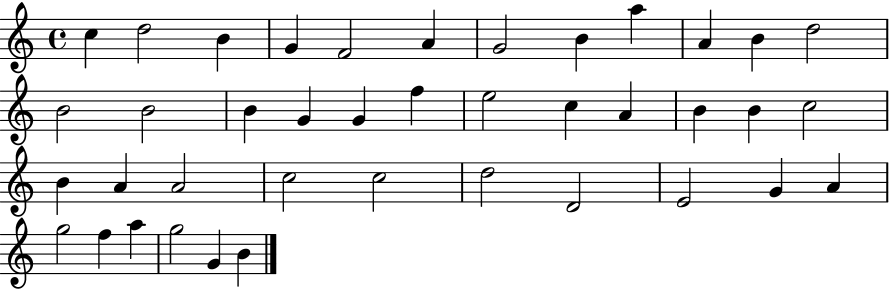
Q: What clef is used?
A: treble